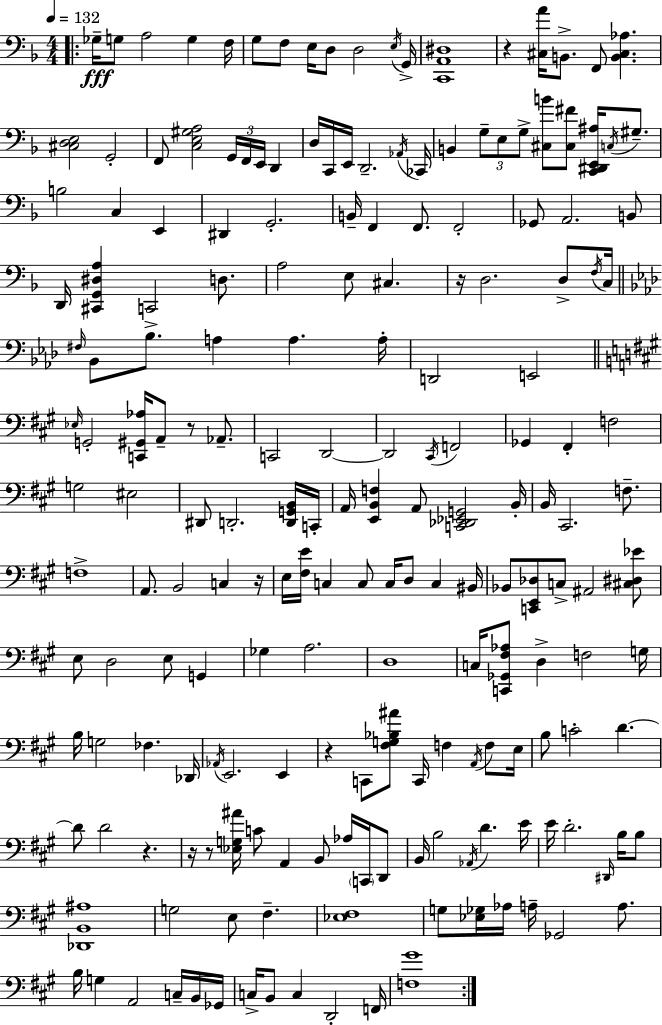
X:1
T:
M:4/4
L:1/8
Q:1/4=132
K:F clef=bass
|: !fff!!tenuto!_G,/2 =G, A,4 =G,2 F,/2 | G, F, E,/2 D, D,4 {/E,/2} !accent!G,,/2 | [C,,A,,^D,]8 | z2 [^C,A]/2 !accent!=B,,3/2 F,, [=B,,^C,_A,]3 |
[^C,D,E,]4 .G,,4 | F,, [C,E,^G,A,]4 (3=G,,/2 F,,/2 E,,/2 D,,2 | D,/2 C,,/2 E,,/2 !tenuto!D,,6 {/_A,,/2} _C,,/2 | =B,,2 (3!tenuto!G, E, !accent!G, [^C,=B] [^C,^F] [=C,,^D,,E,,^A,]/2 {/=C,/2} !tenuto!^G,3/2 |
=B,4 C,2 E,,2 | ^D,,2 .G,,6 | !tenuto!=B,,/2 F,,2 F,,3/2 .F,,4 | _G,, A,,6 =B,, |
D,,/2 [^C,,G,,^D,A,]2 !accent!=C,,4 =D,3/2 | A,4 E, ^C,3 | z/2 D,6 !accent!D, {/F,/2} C,/2 ||
K:Ab clef=bass
{^F,/2} B,, B,3/2 =A,2 =A,3 .=A,/2 | =D,,4 =E,,4 ||
K:A clef=bass
{_E,/2} .=G,,4 [=C,,^G,,_A,]/2 !tenuto!=A,, z !tenuto!_A,,3/2 | =C,,4 D,,4- | D,,4 {/C,,/2} =F,,4 | _G,,2 .F,,2 =F,4 |
=G,4 ^E,4 | ^D,, .=D,,6 [=D,,=G,,B,,]/2 .=C,,/2 | A,,/2 [E,,B,,=F,]2 A,, [=C,,_D,,_E,,=G,,]4 .B,,/2 | B,,/2 C,,6 !tenuto!=F,3/2 |
!accent!=F,8 | A,,3/2 B,,4 =C,2 z/2 | E,/2 [F,E]/2 =C,2 =C, =C,/2 D, =C,2 ^B,,/2 | _B,, [=C,,E,,_D,] !accent!=C, ^A,,4 [^C,^D,_E] |
E, D,4 E, =G,,2 | _G,2 A,6 | D,8 | =C,/2 [=C,,_G,,F,_A,] !accent!D,2 =F,4 =G,/2 |
B,/2 =G,4 _F,3 _D,,/2 | {/_A,,/2} E,,6 E,,2 | z2 =C,, [F,=G,_B,^A] =C,,/2 =F,2 {/=A,,/2} =F, E,/2 | B, .=C4 D3- |
D D4 z3 | z/2 z [_E,=G,^A]/2 =C =A,,2 B,, _A,/2 =C,,/2 D,, | B,,/2 B,4 {/_A,,/2} D3 E/2 | E/2 .D6 {^D,,/2} B,/2 B, |
[_D,,B,,^A,]8 | =G,4 E, !tenuto!F,3 | [_E,F,]8 | =G, [_E,_G,]/2 _A,/2 !tenuto!=A,/2 _G,,4 =A,3/2 |
B,/2 =G,2 A,,4 !tenuto!=C,/2 B,,/2 _G,,/2 | !accent!=C,/2 B,, =C,2 .D,,4 =F,,/2 | [=F,G]8 :|